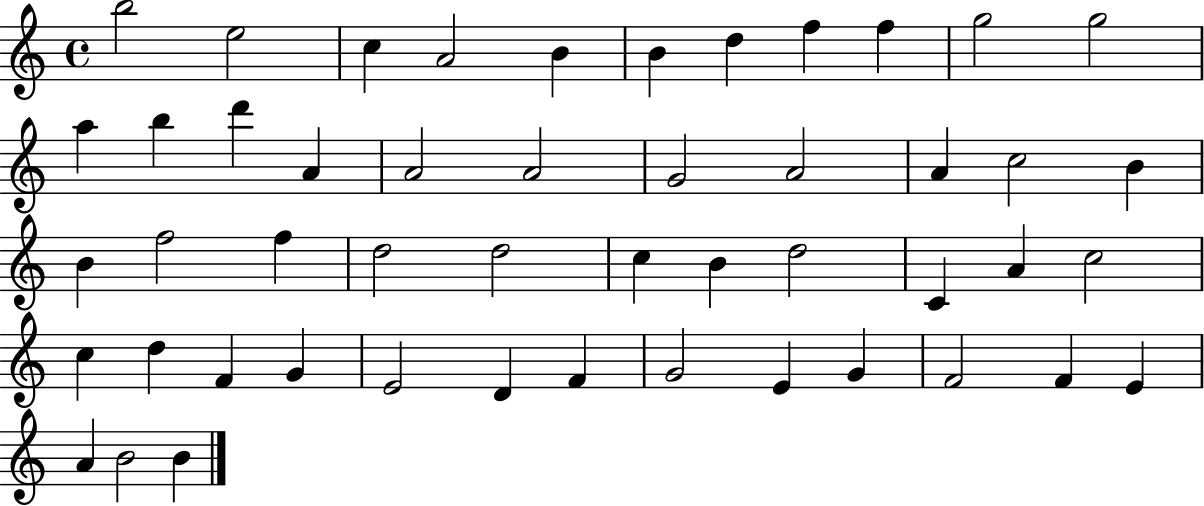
X:1
T:
M:C
L:1/8
K:C
b4 e4 | c2 A4 B2 | B2 d2 f2 f2 | g4 g4 |
a2 b2 d'2 A2 | A4 A4 | G4 A4 | A2 c4 B2 |
B2 f4 f2 | d4 d4 | c2 B2 d4 | C2 A2 c4 |
c2 d2 F2 G2 | E4 D2 F2 | G4 E2 G2 | F4 F2 E2 |
A2 B4 B2 |]